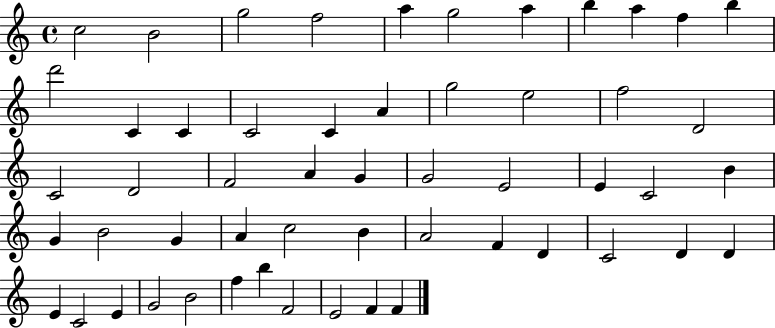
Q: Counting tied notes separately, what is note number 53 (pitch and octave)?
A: F4